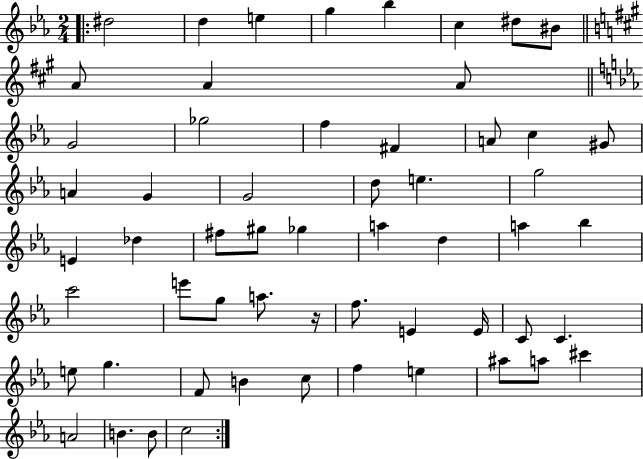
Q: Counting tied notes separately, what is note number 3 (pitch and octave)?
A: E5